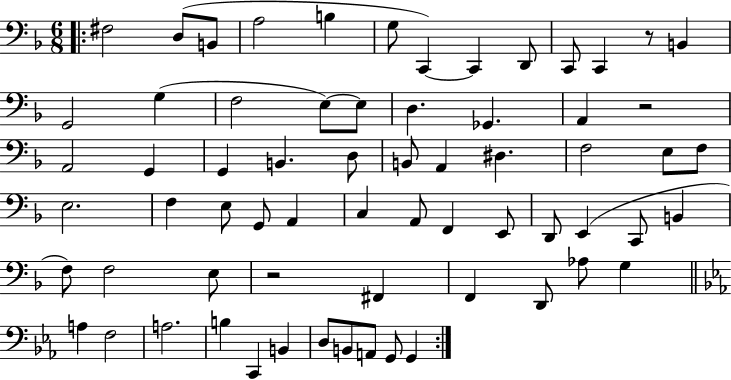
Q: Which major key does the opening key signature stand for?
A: F major